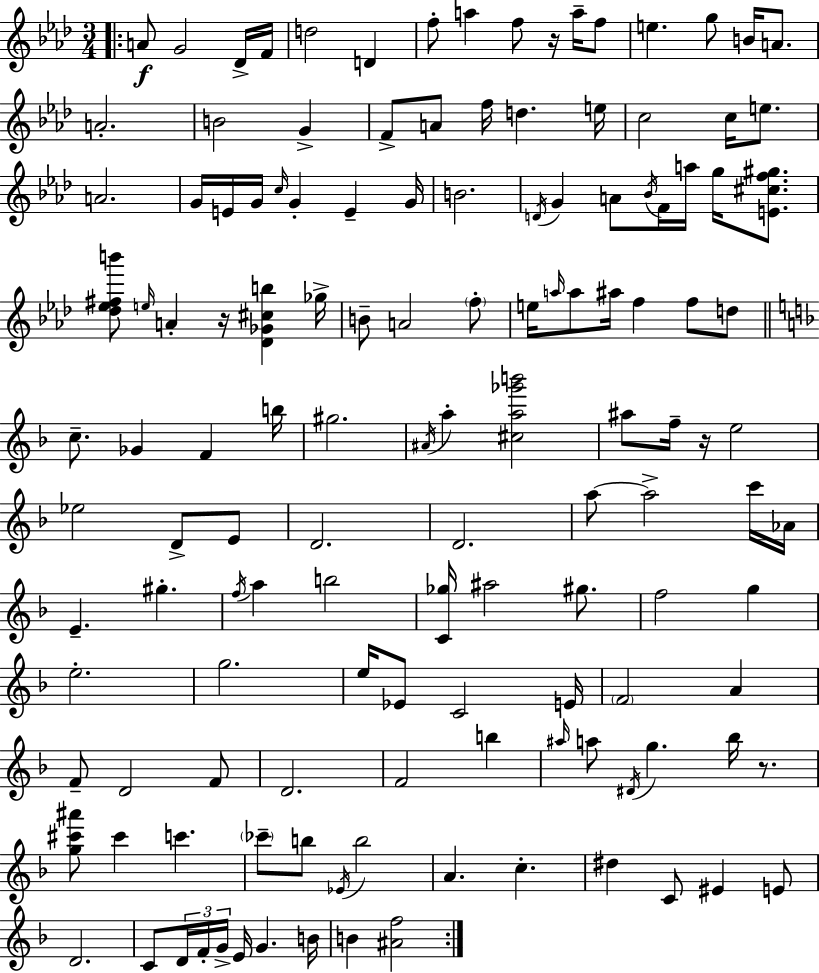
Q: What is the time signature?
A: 3/4